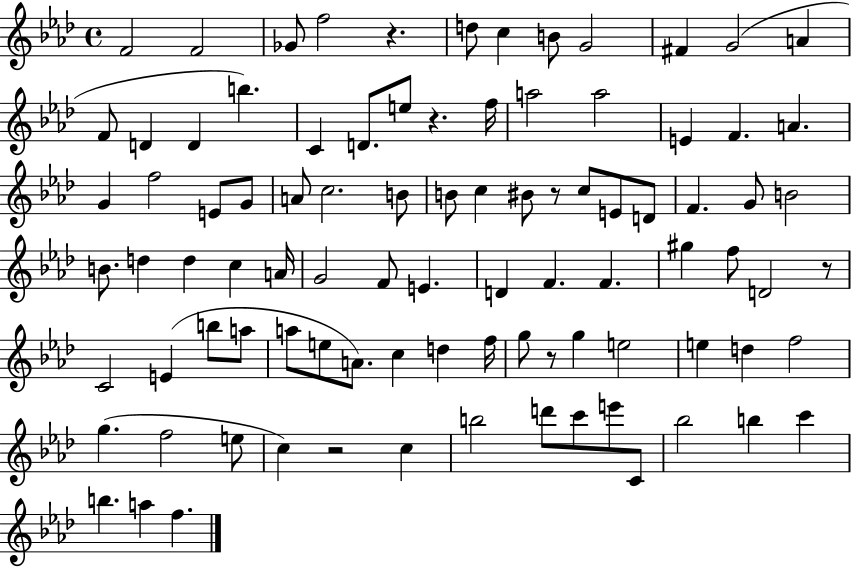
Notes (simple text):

F4/h F4/h Gb4/e F5/h R/q. D5/e C5/q B4/e G4/h F#4/q G4/h A4/q F4/e D4/q D4/q B5/q. C4/q D4/e. E5/e R/q. F5/s A5/h A5/h E4/q F4/q. A4/q. G4/q F5/h E4/e G4/e A4/e C5/h. B4/e B4/e C5/q B#4/e R/e C5/e E4/e D4/e F4/q. G4/e B4/h B4/e. D5/q D5/q C5/q A4/s G4/h F4/e E4/q. D4/q F4/q. F4/q. G#5/q F5/e D4/h R/e C4/h E4/q B5/e A5/e A5/e E5/e A4/e. C5/q D5/q F5/s G5/e R/e G5/q E5/h E5/q D5/q F5/h G5/q. F5/h E5/e C5/q R/h C5/q B5/h D6/e C6/e E6/e C4/e Bb5/h B5/q C6/q B5/q. A5/q F5/q.